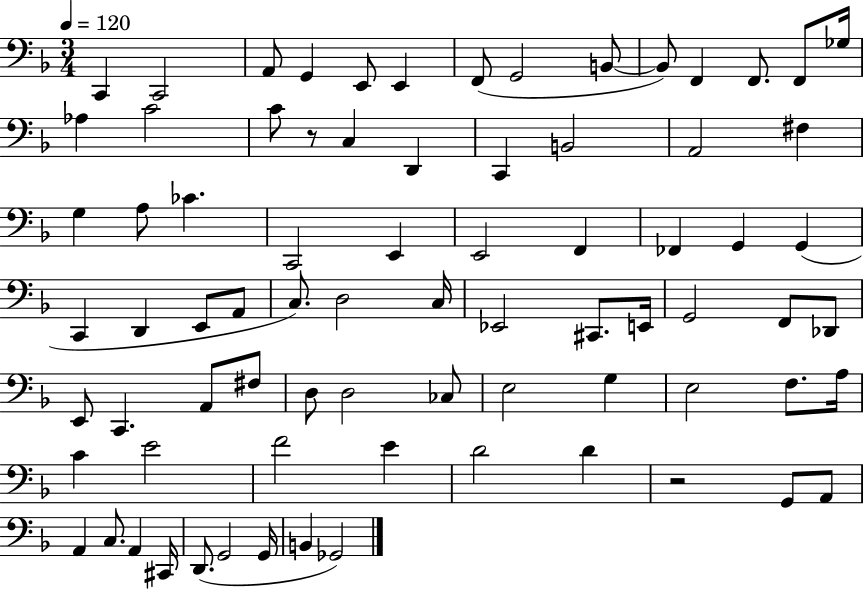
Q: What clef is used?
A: bass